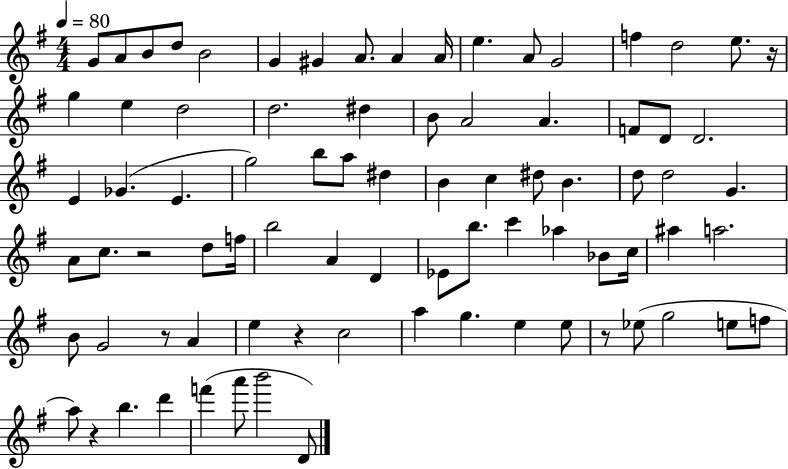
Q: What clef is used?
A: treble